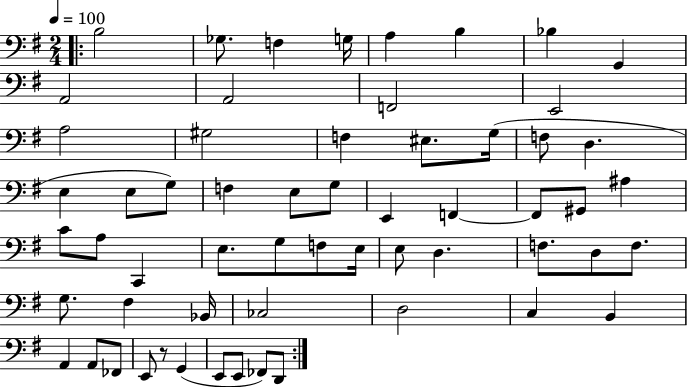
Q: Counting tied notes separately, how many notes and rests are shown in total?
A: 59